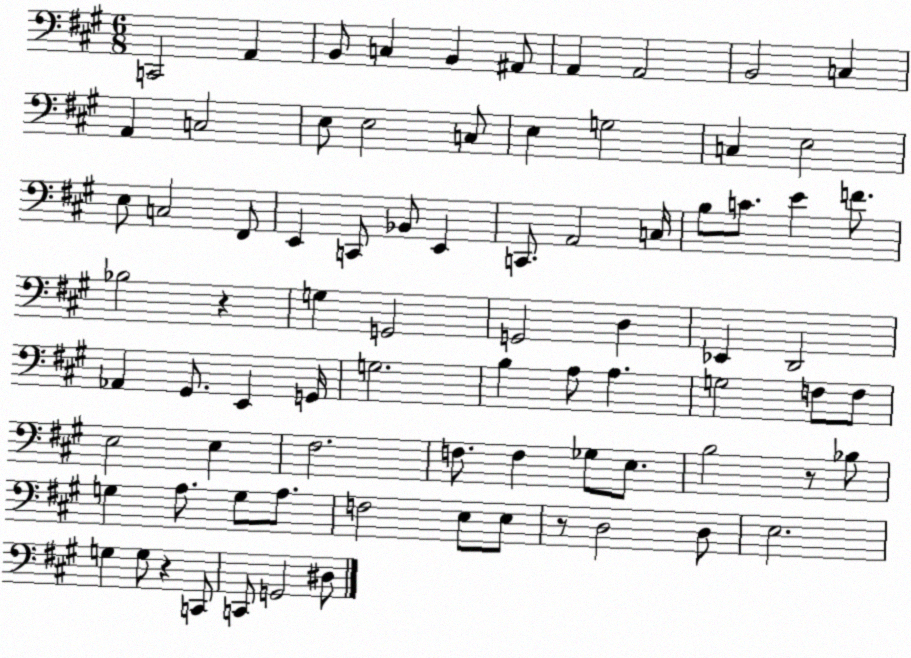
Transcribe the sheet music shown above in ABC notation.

X:1
T:
M:6/8
L:1/8
K:A clef=bass
=C,,4 A,,2 | B,, =C,2 B,,2 ^A,, | A,,2 A,,4 | B,,4 =C,2 |
A,,2 =C,4 | E, E,4 =C, | E,2 =G,4 | =C,2 E,4 |
E, =C,4 F,, | E,,2 =C,, _B,, E,,2 | =C,,3/2 A,,4 =C,/2 | B, =C3/2 E2 =F3/2 |
_B,4 z2 | =G,2 =G,,4 | =G,,4 D,2 | _E,,2 D,,4 |
_A,,2 G,,3/2 E,,2 =G,,/2 | =G,6 | B,2 A, A,3 | =G,4 =F, =F, |
E,4 E,2 | F,6 | =F,3/2 =F,2 _G, E,3/2 | B,4 z _B, |
=G,2 A,3/2 =G, A,3/2 | =F,4 E, E, | z D,4 D, | E,6 |
=G,2 =G, z2 =C,, | =C,, =G,,4 ^D, |]